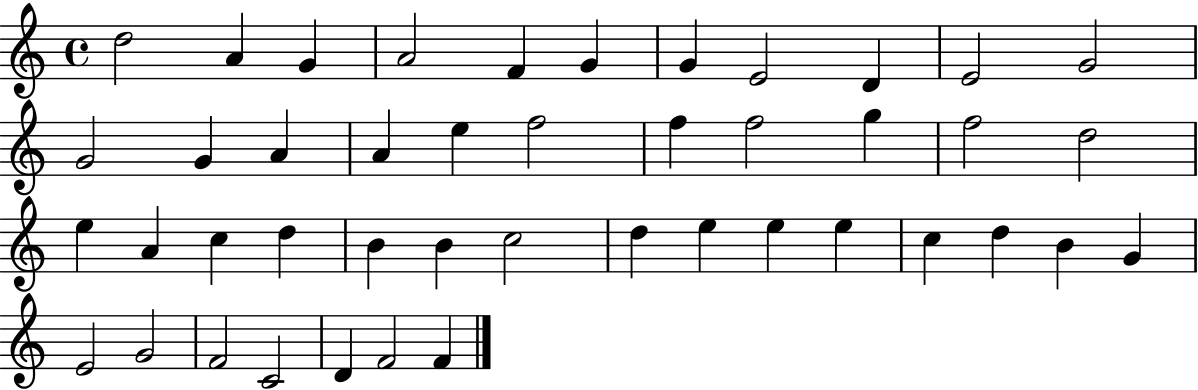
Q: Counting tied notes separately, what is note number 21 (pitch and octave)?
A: F5